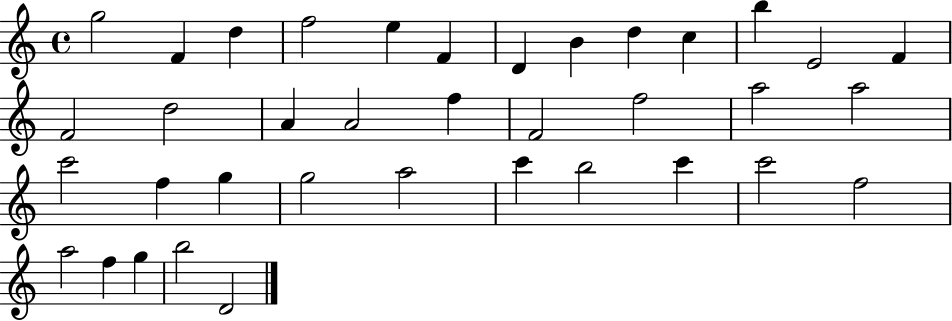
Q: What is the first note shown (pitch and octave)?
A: G5